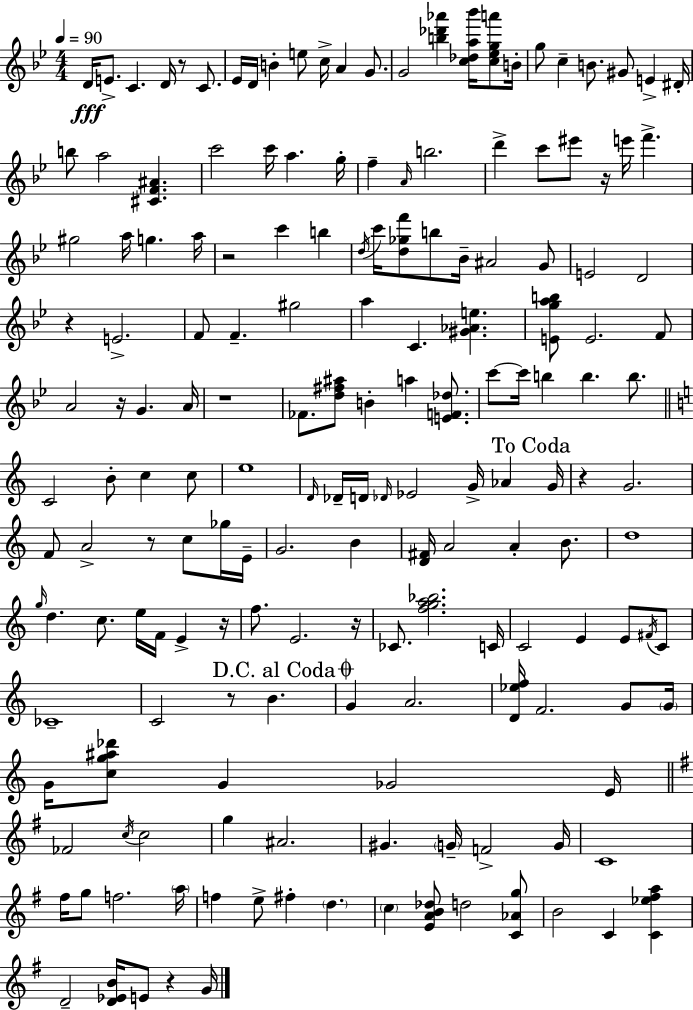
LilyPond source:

{
  \clef treble
  \numericTimeSignature
  \time 4/4
  \key g \minor
  \tempo 4 = 90
  d'16\fff e'8.-> c'4. d'16 r8 c'8. | ees'16 d'16 b'4-. e''8 c''16-> a'4 g'8. | g'2 <b'' des''' aes'''>4 <c'' des'' a'' bes'''>16 <c'' ees'' g'' a'''>8 b'16-. | g''8 c''4-- b'8. gis'8 e'4-> dis'16-. | \break b''8 a''2 <cis' f' ais'>4. | c'''2 c'''16 a''4. g''16-. | f''4-- \grace { a'16 } b''2. | d'''4-> c'''8 eis'''8 r16 e'''16 f'''4.-> | \break gis''2 a''16 g''4. a''16 | r2 c'''4 b''4 | \acciaccatura { d''16 } c'''16 <d'' ges'' f'''>8 b''8 bes'16-- ais'2 g'8 | e'2 d'2 | \break r4 e'2.-> | f'8 f'4.-- gis''2 | a''4 c'4. <gis' aes' e''>4. | <e' g'' a'' b''>8 e'2. f'8 | \break a'2 r16 g'4. a'16 | r1 | fes'8. <d'' fis'' ais''>8 b'4-. a''4 <e' f' des''>8. | c'''8~ c'''16 b''4 b''4. b''8. | \break \bar "||" \break \key a \minor c'2 b'8-. c''4 c''8 | e''1 | \grace { d'16 } des'16-- d'16 \grace { des'16 } ees'2 g'16-> aes'4 g'16 | \once \override Score.RehearsalMark.break-visibility = #begin-of-line-invisible \once \override Score.RehearsalMark.self-alignment-X = #RIGHT \mark "To Coda" r4 g'2. | \break f'8 a'2-> r8 c''8 ges''16 e'16-- | g'2. b'4 | <d' fis'>16 a'2 a'4-. b'8. | d''1 | \break \grace { g''16 } d''4. c''8. e''16 f'16 e'4-> r16 | f''8. e'2. r16 | ces'8. <f'' g'' a'' bes''>2. c'16 | c'2 e'4 e'8 \acciaccatura { fis'16 } c'8 | \break ces'1-- | c'2 r8 b'4. | \once \override Score.RehearsalMark.break-visibility = #begin-of-line-invisible \once \override Score.RehearsalMark.self-alignment-X = #RIGHT \mark "D.C. al Coda" <>^\markup { \musicglyph "scripts.coda" } g'4 a'2. | <d' ees'' f''>16 f'2. g'8 \parenthesize g'16 | \break g'16 <c'' g'' ais'' des'''>8 g'4 ges'2 e'16 | \bar "||" \break \key g \major fes'2 \acciaccatura { c''16 } c''2 | g''4 ais'2. | gis'4. \parenthesize g'16-- f'2-> g'16 | c'1 | \break fis''16 g''8 f''2. \parenthesize a''16 | f''4 e''8-> fis''4-. \parenthesize d''4. | \parenthesize c''4 <e' a' b' des''>8 d''2 <c' aes' g''>8 | b'2 c'4 <c' ees'' fis'' a''>4 | \break d'2-- <d' ees' b'>16 e'8 r4 g'16 | \bar "|."
}